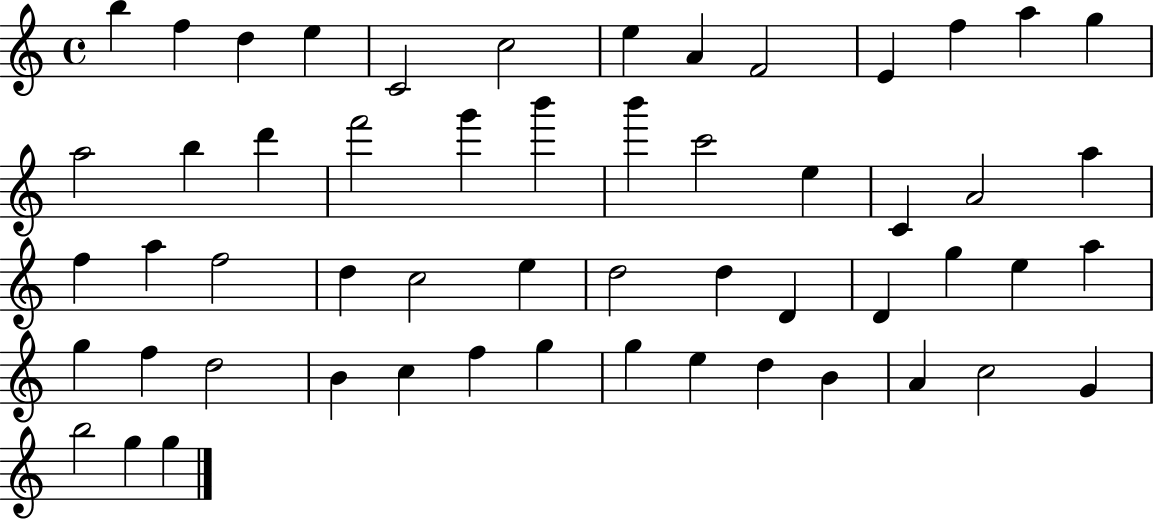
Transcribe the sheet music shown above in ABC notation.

X:1
T:
M:C
L:1/8
K:C
b2 f2 d2 e2 | C4 c4 | e2 A2 F4 | E2 f2 a2 g2 |
a4 b2 d'2 | f'4 g'2 b'2 | b'2 c'4 e2 | C2 A4 a2 |
f2 a2 f4 | d2 c4 e2 | d4 d2 D2 | D2 g2 e2 a2 |
g2 f2 d4 | B2 c2 f2 g2 | g2 e2 d2 B2 | A2 c4 G2 |
b4 g2 g2 |]